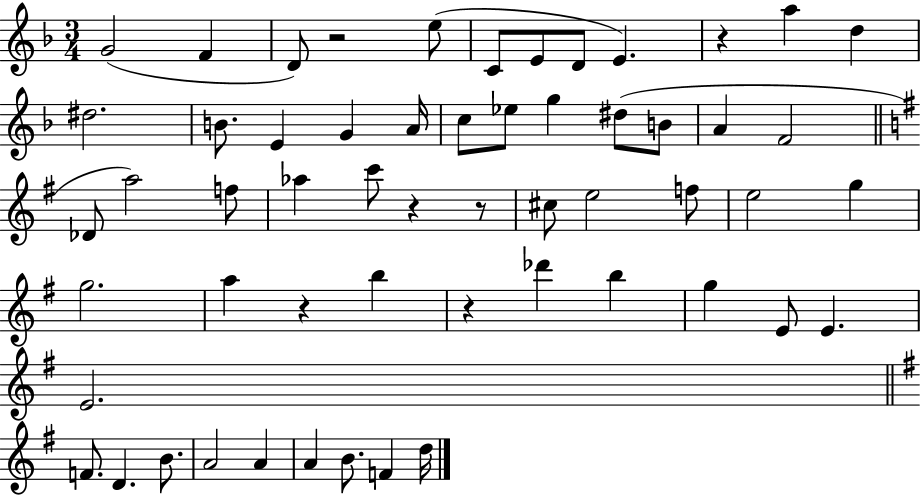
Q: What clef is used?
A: treble